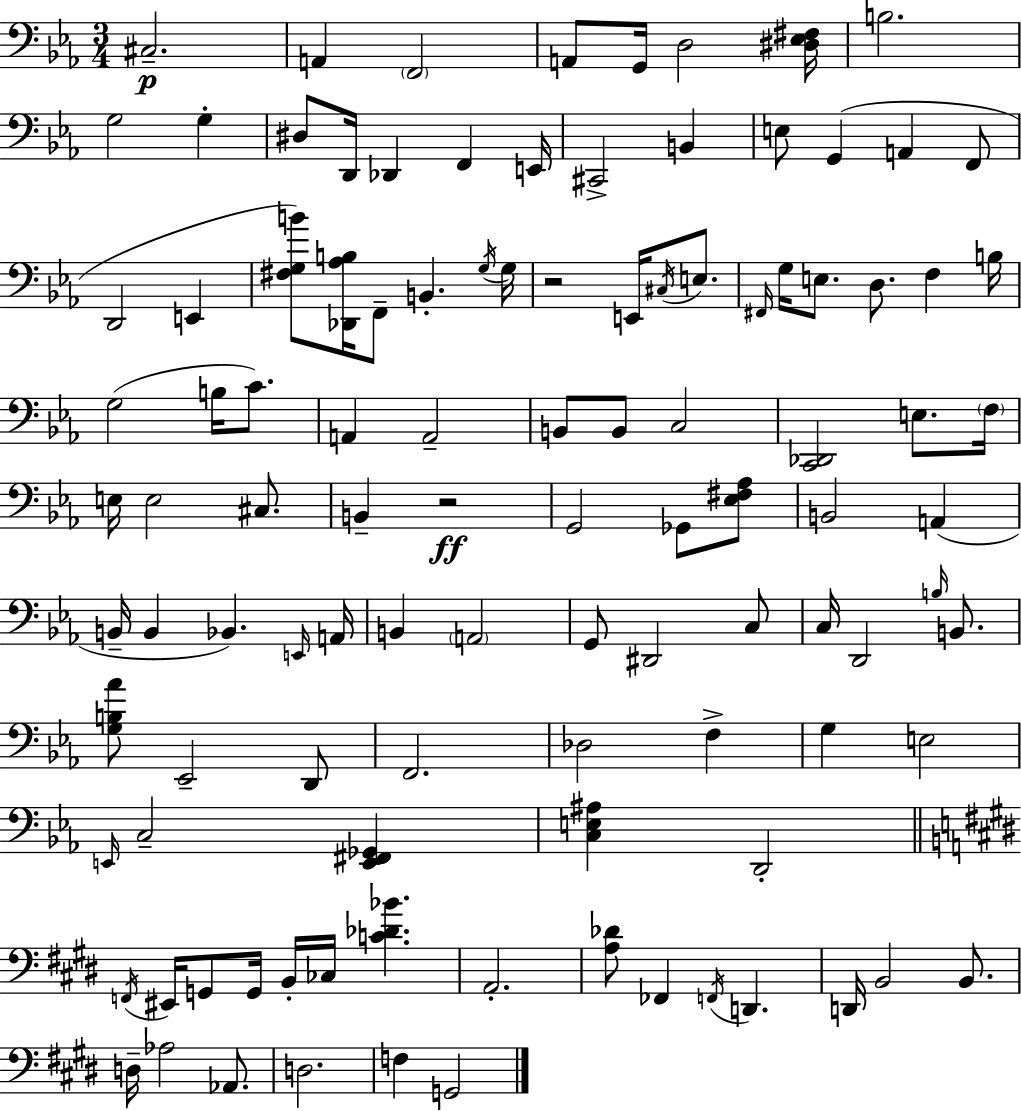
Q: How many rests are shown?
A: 2